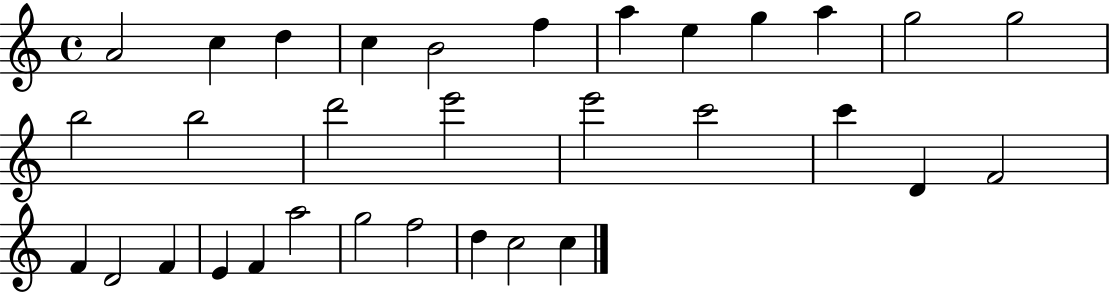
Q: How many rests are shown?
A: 0